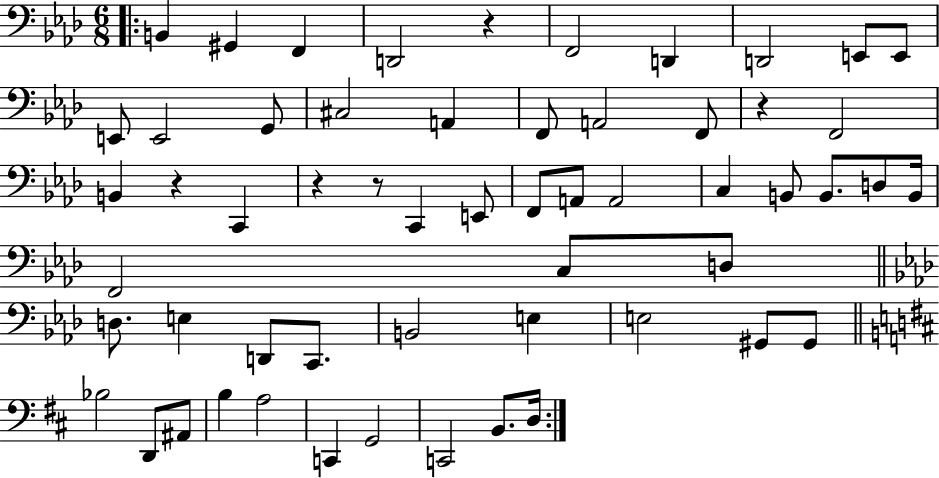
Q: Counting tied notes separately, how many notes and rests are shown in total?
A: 57